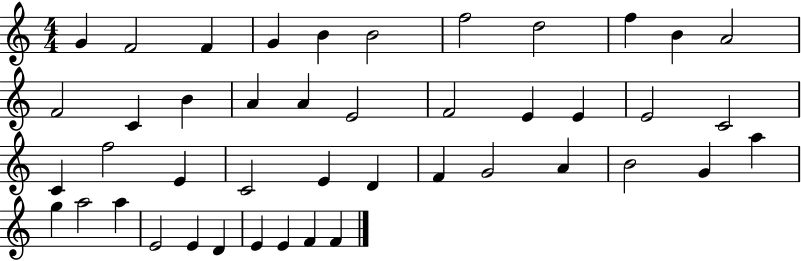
G4/q F4/h F4/q G4/q B4/q B4/h F5/h D5/h F5/q B4/q A4/h F4/h C4/q B4/q A4/q A4/q E4/h F4/h E4/q E4/q E4/h C4/h C4/q F5/h E4/q C4/h E4/q D4/q F4/q G4/h A4/q B4/h G4/q A5/q G5/q A5/h A5/q E4/h E4/q D4/q E4/q E4/q F4/q F4/q